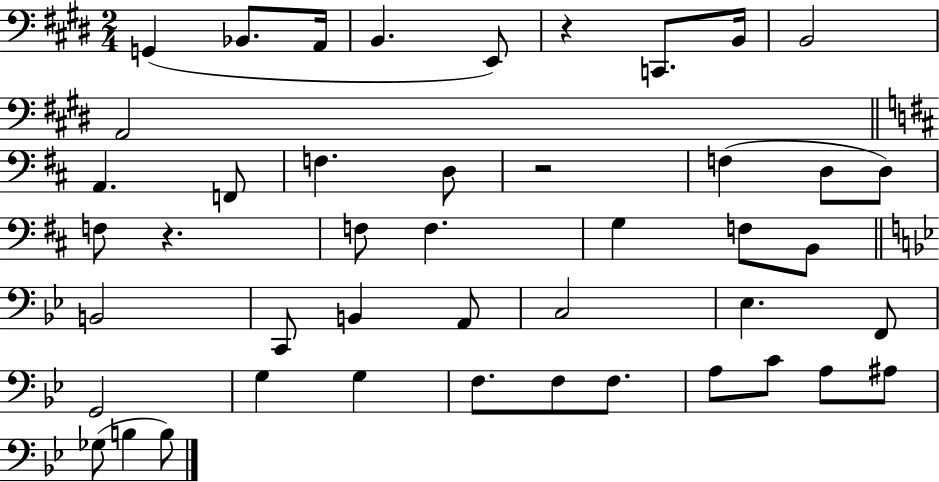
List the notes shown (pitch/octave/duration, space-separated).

G2/q Bb2/e. A2/s B2/q. E2/e R/q C2/e. B2/s B2/h A2/h A2/q. F2/e F3/q. D3/e R/h F3/q D3/e D3/e F3/e R/q. F3/e F3/q. G3/q F3/e B2/e B2/h C2/e B2/q A2/e C3/h Eb3/q. F2/e G2/h G3/q G3/q F3/e. F3/e F3/e. A3/e C4/e A3/e A#3/e Gb3/e B3/q B3/e